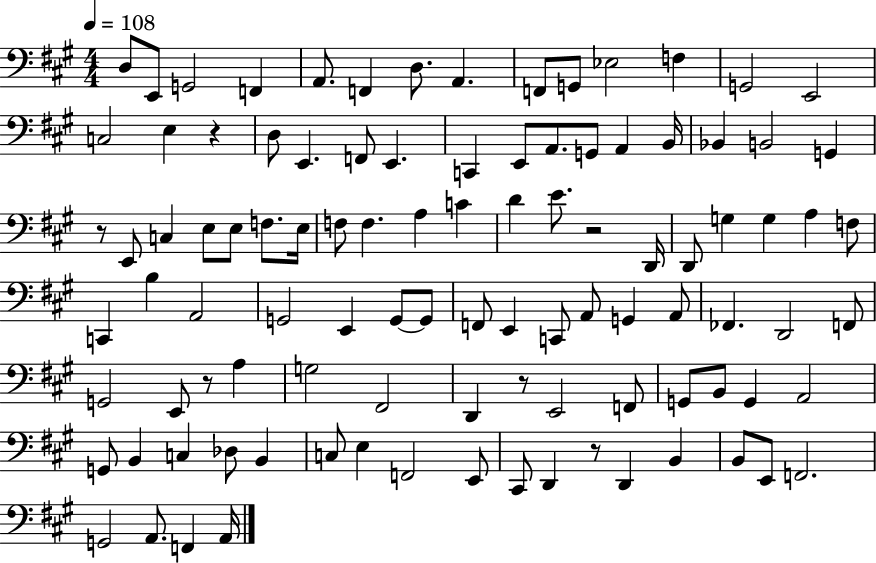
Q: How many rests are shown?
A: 6